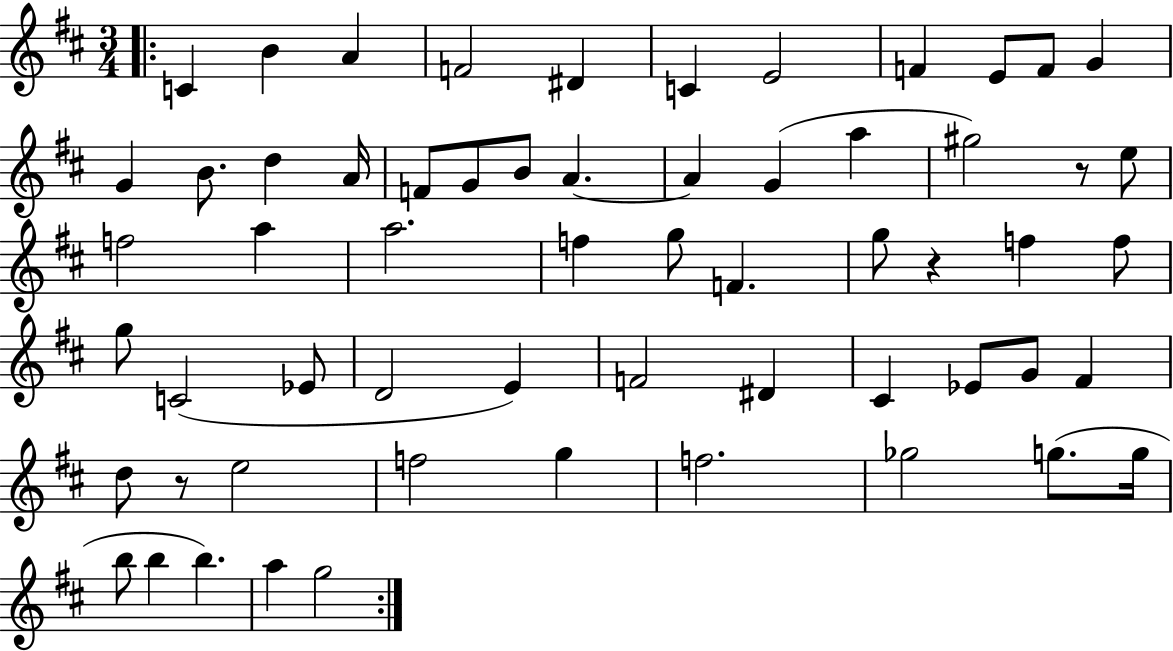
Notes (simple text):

C4/q B4/q A4/q F4/h D#4/q C4/q E4/h F4/q E4/e F4/e G4/q G4/q B4/e. D5/q A4/s F4/e G4/e B4/e A4/q. A4/q G4/q A5/q G#5/h R/e E5/e F5/h A5/q A5/h. F5/q G5/e F4/q. G5/e R/q F5/q F5/e G5/e C4/h Eb4/e D4/h E4/q F4/h D#4/q C#4/q Eb4/e G4/e F#4/q D5/e R/e E5/h F5/h G5/q F5/h. Gb5/h G5/e. G5/s B5/e B5/q B5/q. A5/q G5/h